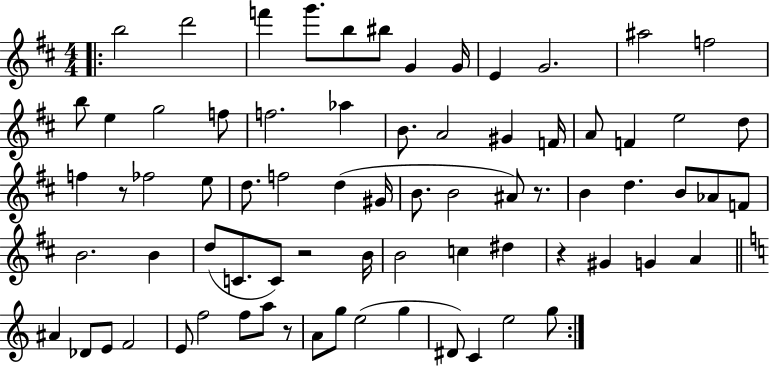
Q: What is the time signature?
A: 4/4